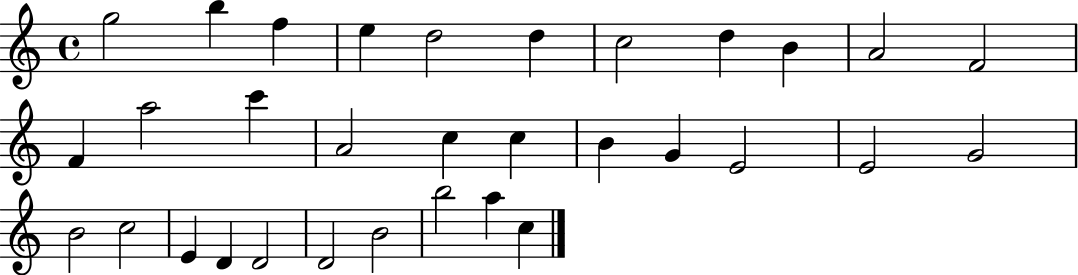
{
  \clef treble
  \time 4/4
  \defaultTimeSignature
  \key c \major
  g''2 b''4 f''4 | e''4 d''2 d''4 | c''2 d''4 b'4 | a'2 f'2 | \break f'4 a''2 c'''4 | a'2 c''4 c''4 | b'4 g'4 e'2 | e'2 g'2 | \break b'2 c''2 | e'4 d'4 d'2 | d'2 b'2 | b''2 a''4 c''4 | \break \bar "|."
}